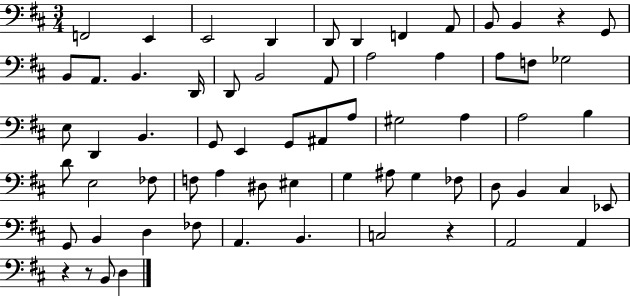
X:1
T:
M:3/4
L:1/8
K:D clef=bass
=F,,4 E,,2 | E,,4 D,,2 | D,, D,,2 =F,,2 A,, | B,, B,,2 z2 G,, |
B,, A,,3/2 B,,3 D,,/2 | D,, B,,4 A,, | A,4 A,2 | A, =F, _G,4 |
E, D,,2 B,,3 | G,, E,,2 G,, ^A,, =A, | ^G,4 A,2 | A,4 B,2 |
D E,4 _F, | =F, A,2 ^D, ^E,2 | G,2 ^A, G,2 _F, | D, B,,2 C,2 _E,, |
G,, B,,2 D,2 _F, | A,,3 B,,3 | =C,4 z2 | A,,4 A,,2 |
z2 z B,, D,2 |]